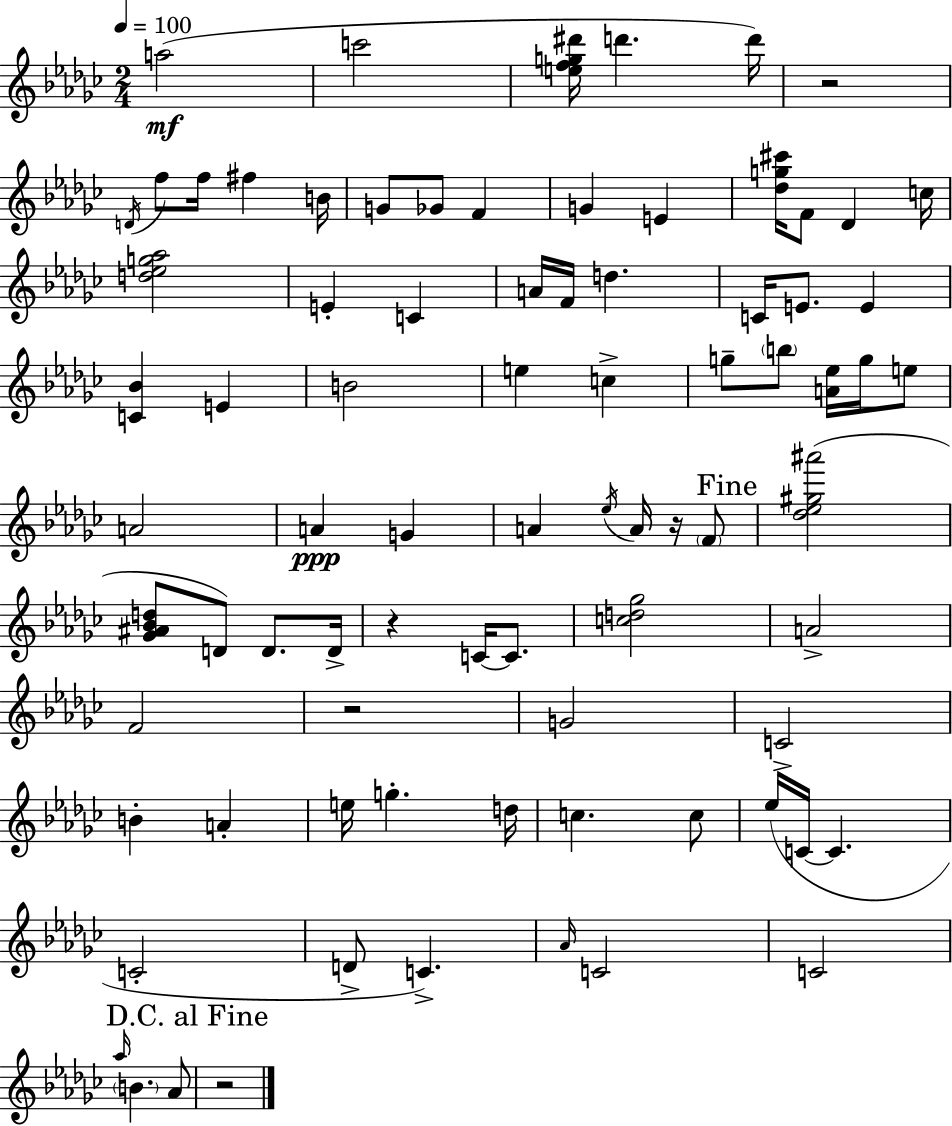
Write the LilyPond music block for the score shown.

{
  \clef treble
  \numericTimeSignature
  \time 2/4
  \key ees \minor
  \tempo 4 = 100
  a''2(\mf | c'''2 | <e'' f'' g'' dis'''>16 d'''4. d'''16) | r2 | \break \acciaccatura { d'16 } f''8 f''16 fis''4 b'16 | g'8 ges'8 f'4 | g'4 e'4 | <des'' g'' cis'''>16 f'8 des'4 c''16 | \break <d'' ees'' g'' aes''>2 | e'4-. c'4 | a'16 f'16 d''4. | c'16 e'8. e'4 | \break <c' bes'>4 e'4 | b'2 | e''4 c''4-> | g''8-- \parenthesize b''8 <a' ees''>16 g''16 e''8 | \break a'2 | a'4\ppp g'4 | a'4 \acciaccatura { ees''16 } a'16 r16 \parenthesize f'8 | \once \override Score.RehearsalMark.break-visibility = #begin-of-line-invisible \once \override Score.RehearsalMark.self-alignment-X = #RIGHT \mark "Fine" <des'' ees'' gis'' ais'''>2( | \break <ges' ais' bes' d''>8 d'8) d'8. d'16-> | r4 c'16~ c'8. | <c'' d'' ges''>2 | a'2-> | \break f'2 | r2 | g'2 | c'2-> | \break b'4-. a'4-. | e''16 g''4.-. d''16 | c''4. c''8 | ees''16( c'16~ c'4. | \break c'2-. | d'8-> c'4.->) | \grace { aes'16 } c'2 | c'2 | \break \grace { aes''16 } \parenthesize b'4. aes'8 | r2 | \once \override Score.RehearsalMark.break-visibility = #begin-of-line-invisible \once \override Score.RehearsalMark.self-alignment-X = #RIGHT \mark "D.C. al Fine" \bar "|."
}